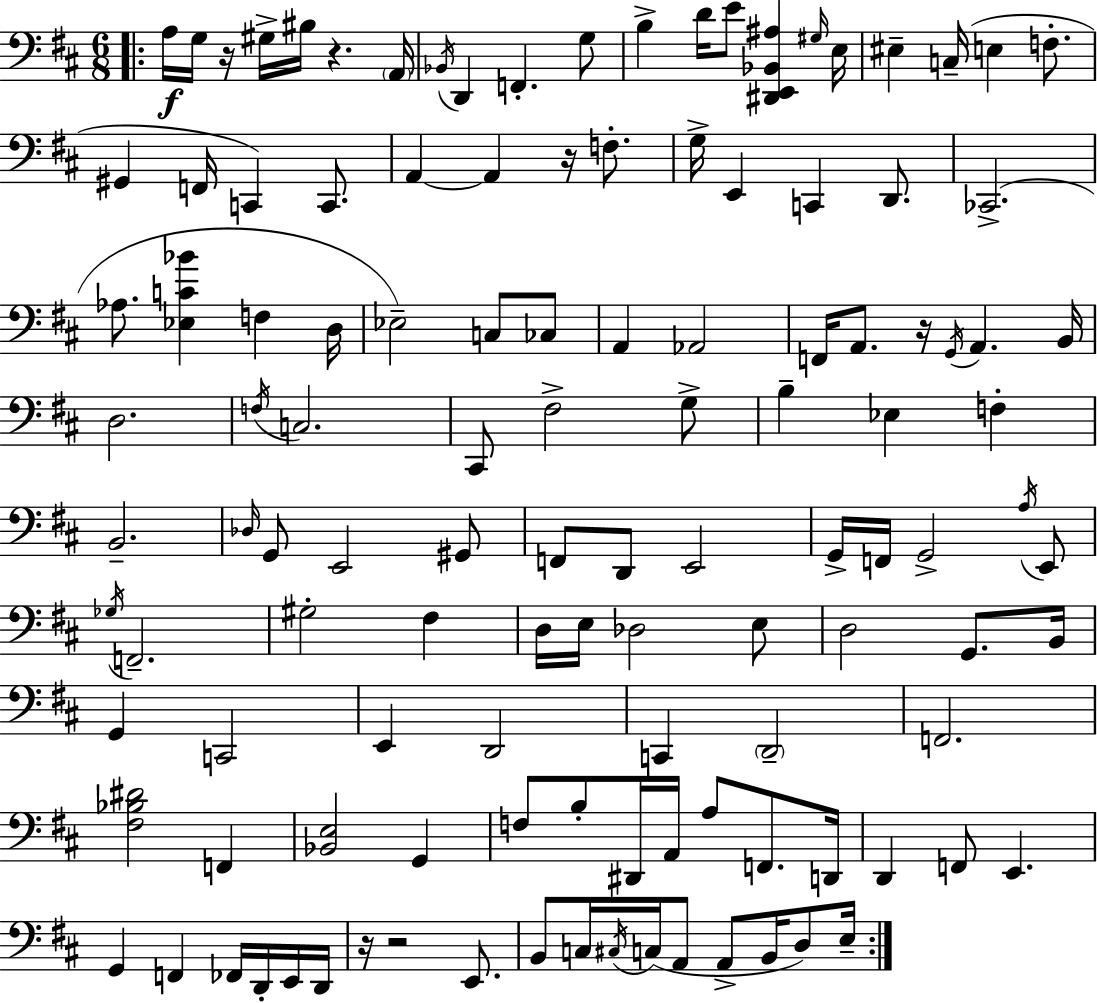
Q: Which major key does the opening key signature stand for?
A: D major